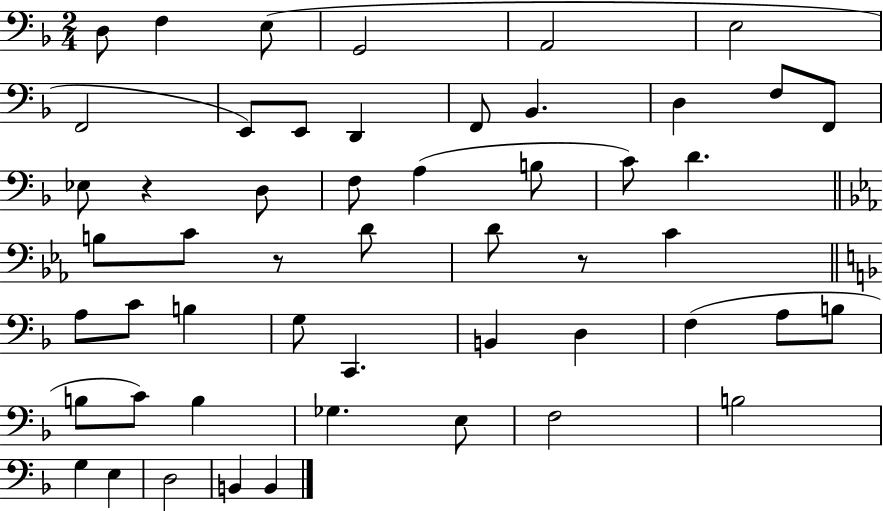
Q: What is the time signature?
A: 2/4